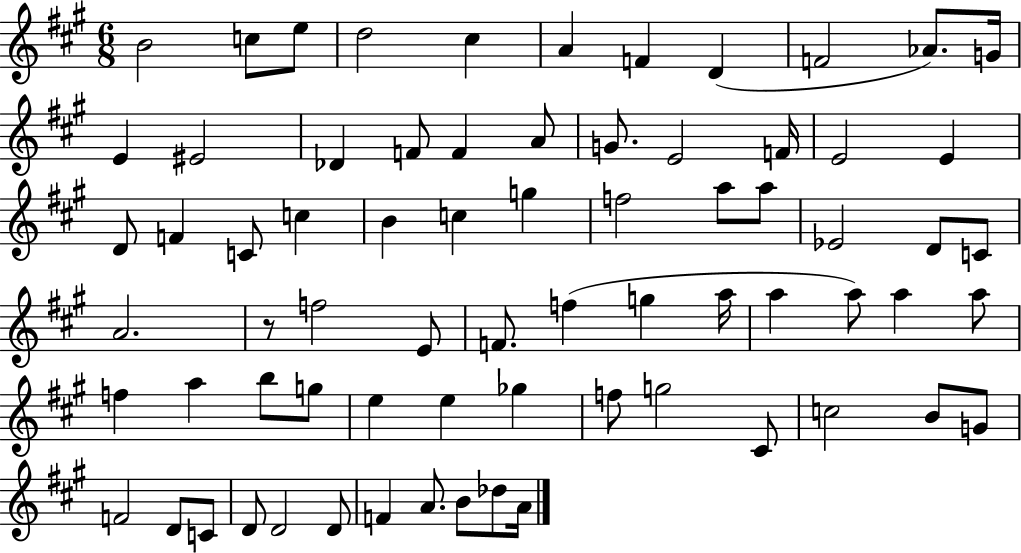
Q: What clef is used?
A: treble